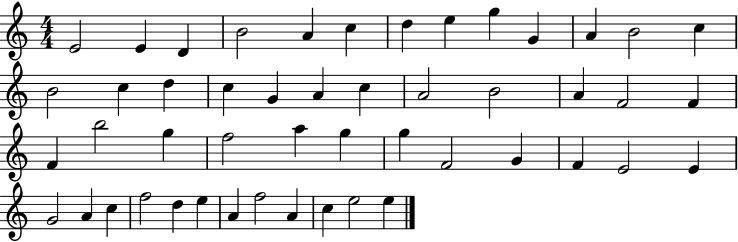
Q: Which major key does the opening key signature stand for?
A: C major